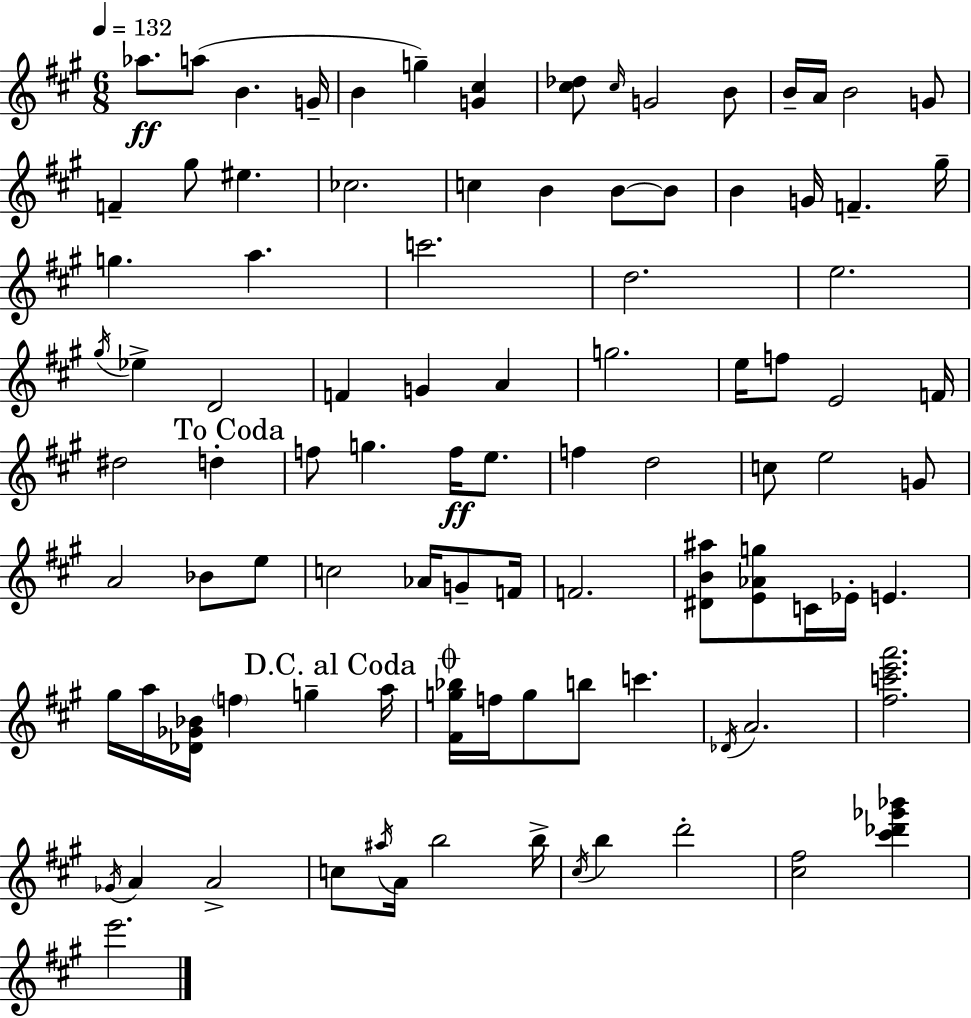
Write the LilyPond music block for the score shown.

{
  \clef treble
  \numericTimeSignature
  \time 6/8
  \key a \major
  \tempo 4 = 132
  aes''8.\ff a''8( b'4. g'16-- | b'4 g''4--) <g' cis''>4 | <cis'' des''>8 \grace { cis''16 } g'2 b'8 | b'16-- a'16 b'2 g'8 | \break f'4-- gis''8 eis''4. | ces''2. | c''4 b'4 b'8~ b'8 | b'4 g'16 f'4.-- gis''16-- | \break g''4. a''4. | c'''2. | d''2. | e''2. | \break \acciaccatura { gis''16 } ees''4-> d'2 | f'4 g'4 a'4 | g''2. | e''16 f''8 e'2 f'16 | \break dis''2 d''4-. | \once \override Score.RehearsalMark.break-visibility = #begin-of-line-invisible \once \override Score.RehearsalMark.self-alignment-X = #RIGHT \mark "To Coda" f''8 g''4. f''16\ff e''8. | f''4 d''2 | c''8 e''2 g'8 | \break a'2 bes'8 e''8 | c''2 aes'16 g'8-- f'16 | f'2. | <dis' b' ais''>8 <e' aes' g''>8 c'16 ees'16-. e'4. | \break gis''16 a''16 <des' ges' bes'>16 \parenthesize f''4 g''4-- a''16 | \once \override Score.RehearsalMark.break-visibility = #begin-of-line-invisible \once \override Score.RehearsalMark.self-alignment-X = #RIGHT \mark "D.C. al Coda" <>^\markup { \musicglyph "scripts.coda" } <fis' g'' bes''>16 f''16 g''8 b''8 c'''4. | \acciaccatura { des'16 } a'2. | <fis'' c''' e''' a'''>2. | \break \acciaccatura { ges'16 } a'4 a'2-> | c''8 \acciaccatura { ais''16 } a'16 b''2 b''16-> | \acciaccatura { cis''16 } b''4 d'''2-. | <cis'' fis''>2 <cis''' des''' ges''' bes'''>4 | \break e'''2. | \bar "|."
}